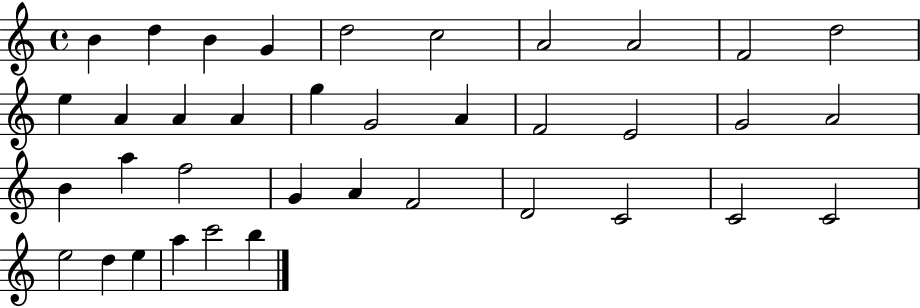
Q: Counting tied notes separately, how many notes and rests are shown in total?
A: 37